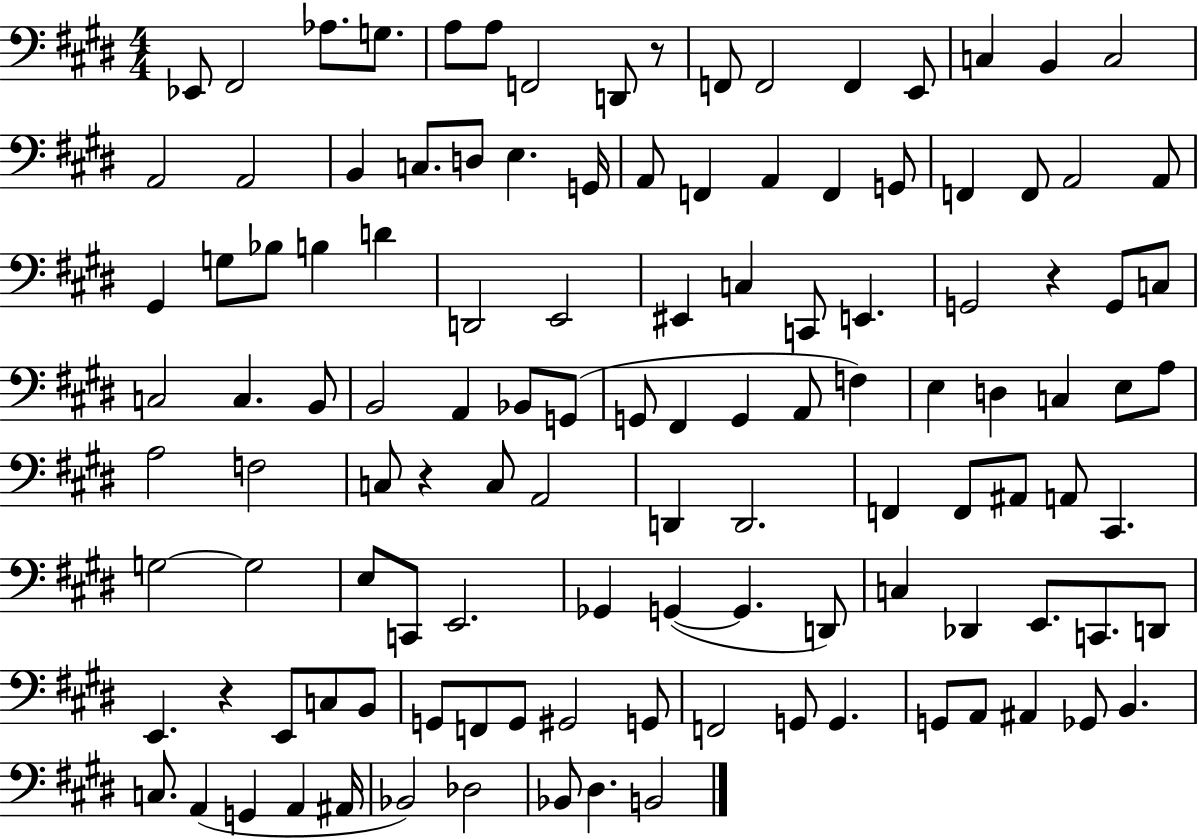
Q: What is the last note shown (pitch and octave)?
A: B2